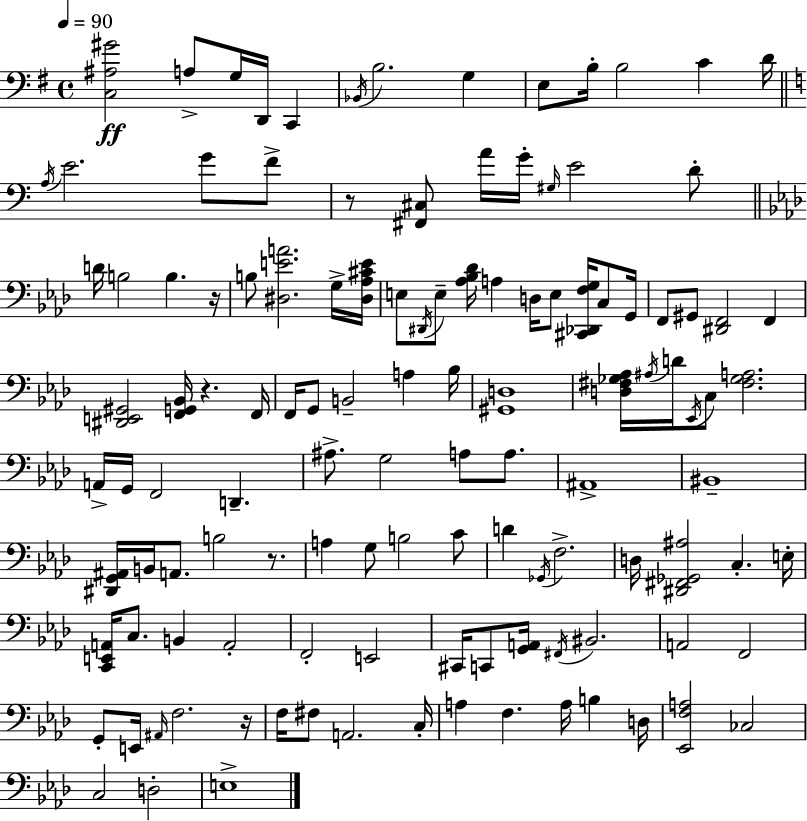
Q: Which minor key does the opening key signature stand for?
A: E minor